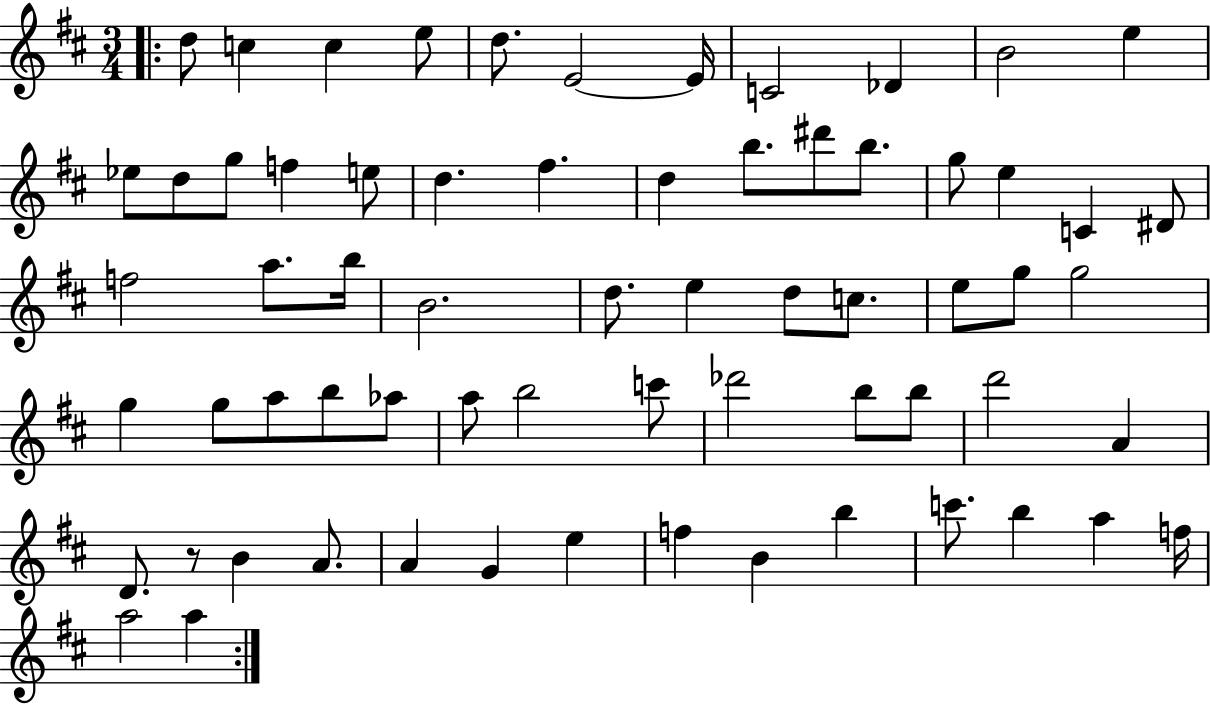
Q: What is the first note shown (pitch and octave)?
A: D5